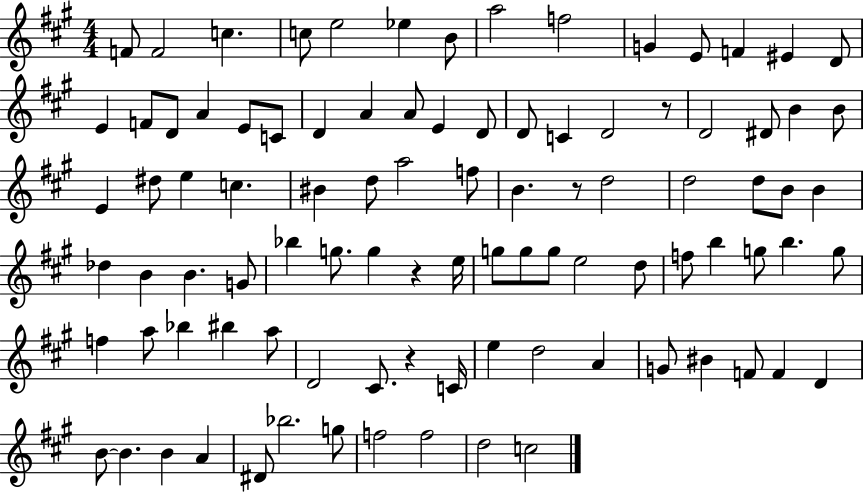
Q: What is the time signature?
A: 4/4